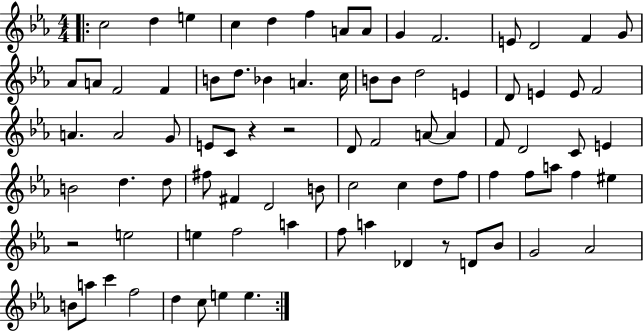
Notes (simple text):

C5/h D5/q E5/q C5/q D5/q F5/q A4/e A4/e G4/q F4/h. E4/e D4/h F4/q G4/e Ab4/e A4/e F4/h F4/q B4/e D5/e. Bb4/q A4/q. C5/s B4/e B4/e D5/h E4/q D4/e E4/q E4/e F4/h A4/q. A4/h G4/e E4/e C4/e R/q R/h D4/e F4/h A4/e A4/q F4/e D4/h C4/e E4/q B4/h D5/q. D5/e F#5/e F#4/q D4/h B4/e C5/h C5/q D5/e F5/e F5/q F5/e A5/e F5/q E#5/q R/h E5/h E5/q F5/h A5/q F5/e A5/q Db4/q R/e D4/e Bb4/e G4/h Ab4/h B4/e A5/e C6/q F5/h D5/q C5/e E5/q E5/q.